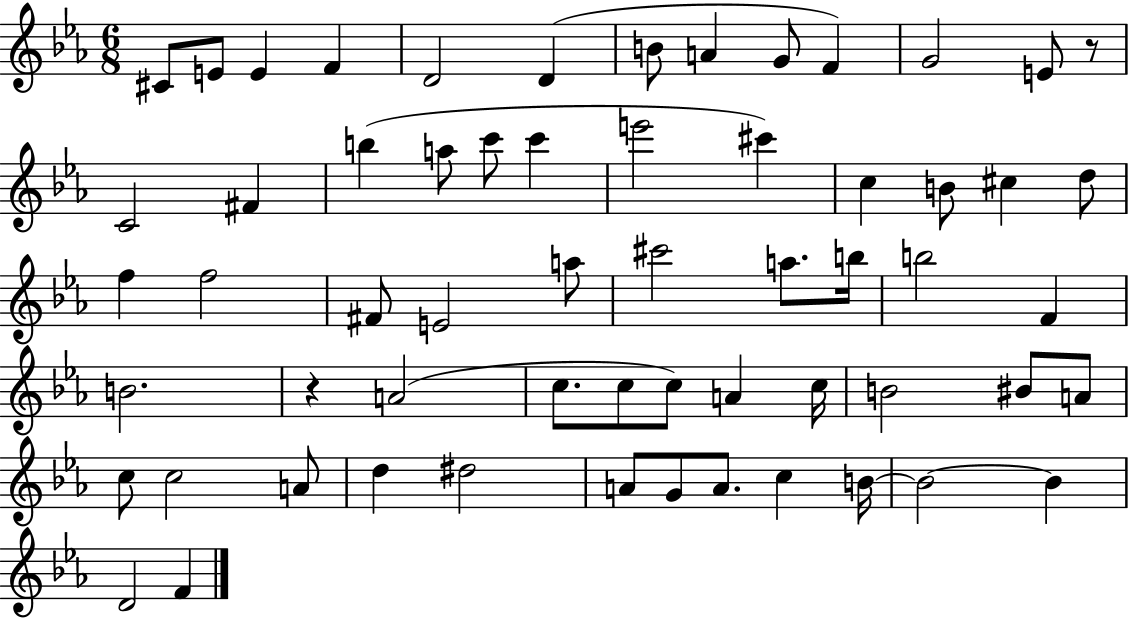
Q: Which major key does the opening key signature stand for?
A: Eb major